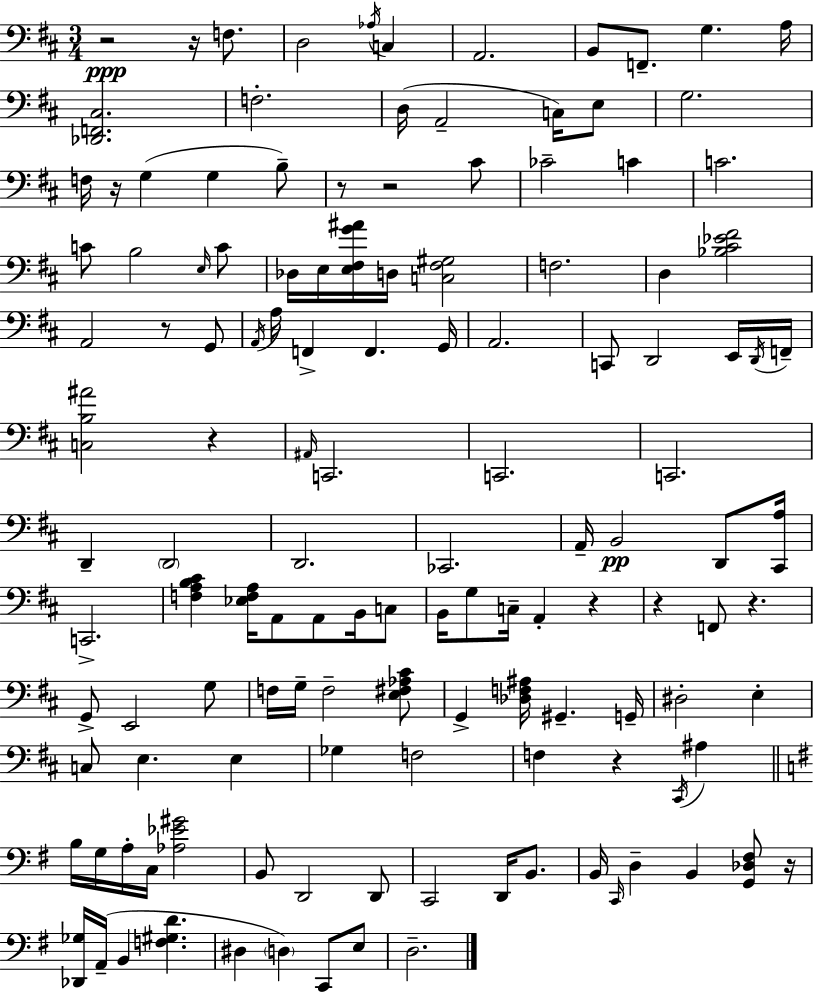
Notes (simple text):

R/h R/s F3/e. D3/h {Ab3/s} C3/q A2/h. B2/e F2/e. G3/q. A3/s [Db2,F2,C#3]/h. F3/h. D3/s A2/h C3/s E3/e G3/h. F3/s R/s G3/q G3/q B3/e R/e R/h C#4/e Cb4/h C4/q C4/h. C4/e B3/h {E3/s} C4/e Db3/s E3/s [E3,F#3,G4,A#4]/s D3/s [C3,F#3,G#3]/h F3/h. D3/q [Bb3,C#4,Eb4,F#4]/h A2/h R/e G2/e {A2/s} A3/s F2/q F2/q. G2/s A2/h. C2/e D2/h E2/s {D2/s} F2/s [C3,B3,A#4]/h R/q {A#2/s} C2/h. C2/h. C2/h. D2/q D2/h D2/h. Cb2/h. A2/s B2/h D2/e [C#2,A3]/s C2/h. [F3,A3,B3,C#4]/q [Eb3,F3,A3]/s A2/e A2/e B2/s C3/e B2/s G3/e C3/s A2/q R/q R/q F2/e R/q. G2/e E2/h G3/e F3/s G3/s F3/h [E3,F#3,Ab3,C#4]/e G2/q [Db3,F3,A#3]/s G#2/q. G2/s D#3/h E3/q C3/e E3/q. E3/q Gb3/q F3/h F3/q R/q {C#2/s} A#3/q B3/s G3/s A3/s C3/s [Ab3,Eb4,G#4]/h B2/e D2/h D2/e C2/h D2/s B2/e. B2/s {C2/s} D3/q B2/q [G2,Db3,F#3]/e R/s [Db2,Gb3]/s A2/s B2/q [F3,G#3,D4]/q. D#3/q D3/q C2/e E3/e D3/h.